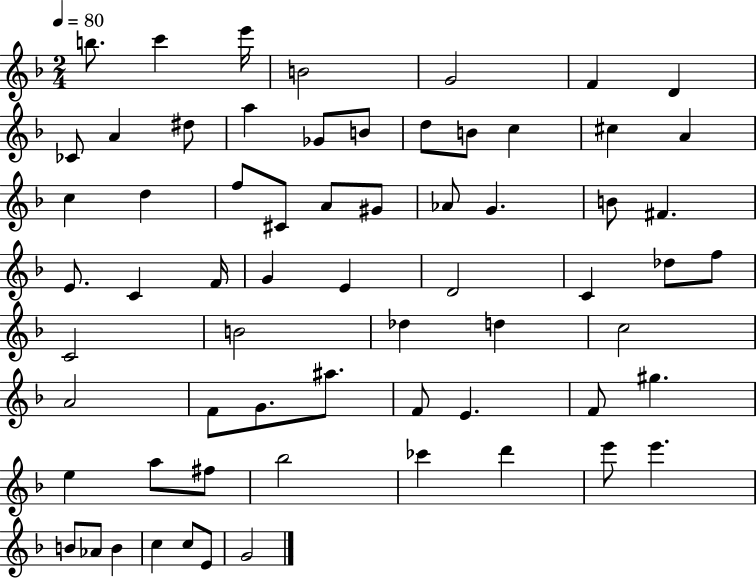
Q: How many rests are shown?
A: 0